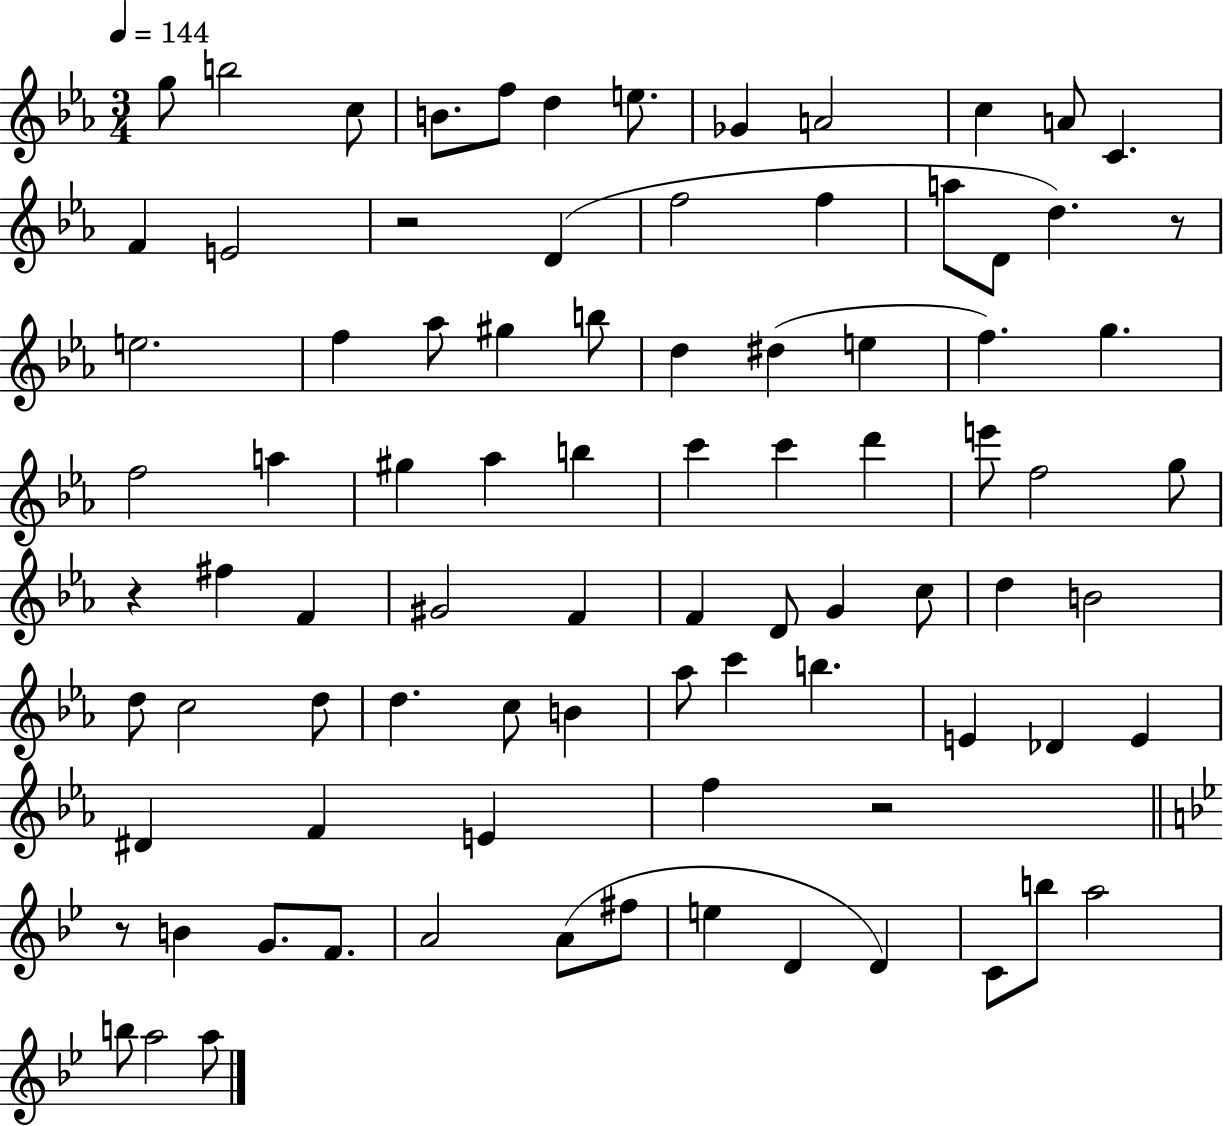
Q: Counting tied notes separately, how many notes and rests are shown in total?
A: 87